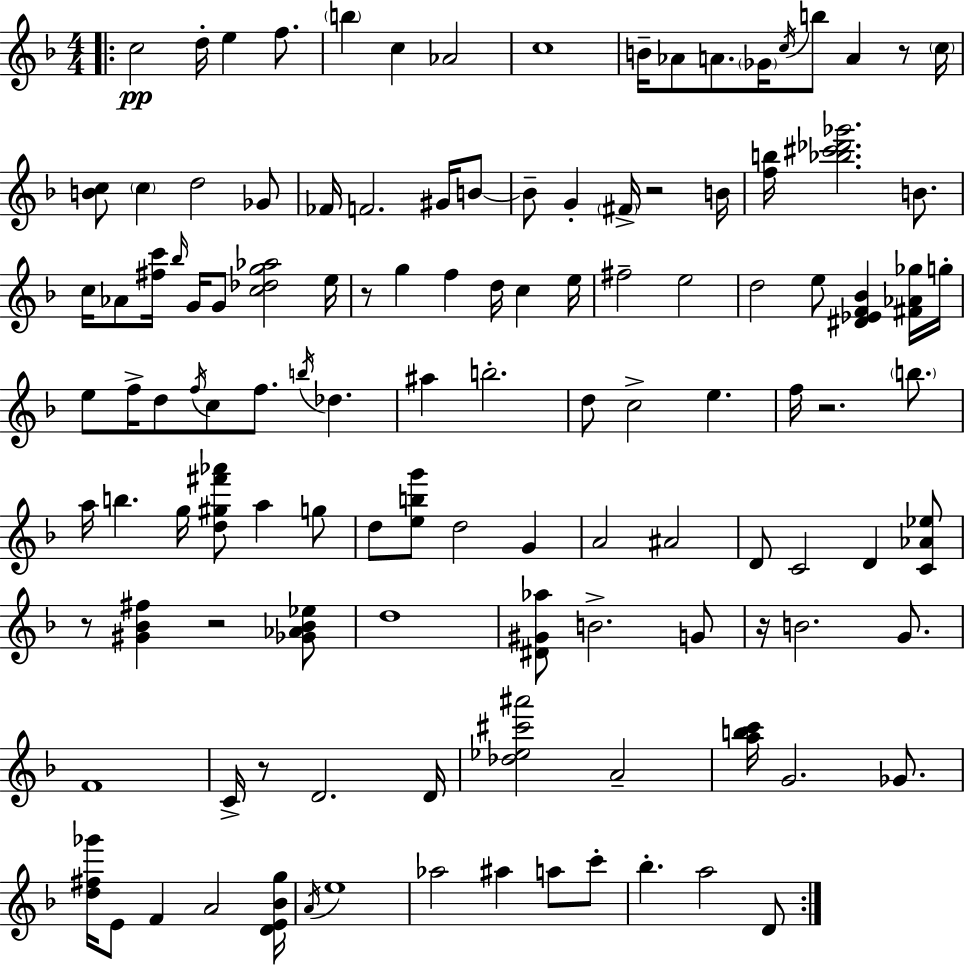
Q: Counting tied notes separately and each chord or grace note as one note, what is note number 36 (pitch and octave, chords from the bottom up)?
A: G4